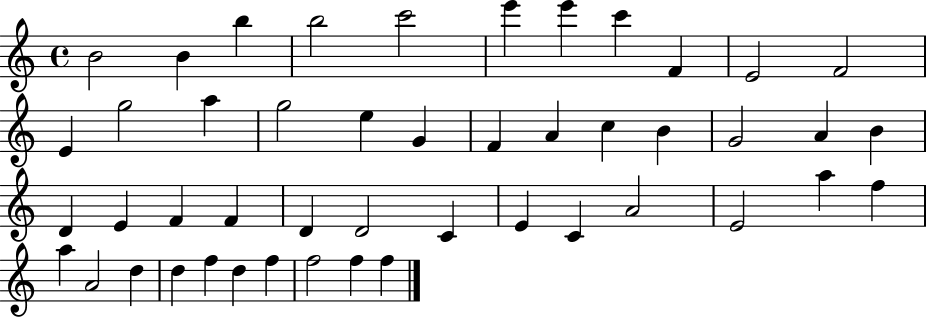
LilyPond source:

{
  \clef treble
  \time 4/4
  \defaultTimeSignature
  \key c \major
  b'2 b'4 b''4 | b''2 c'''2 | e'''4 e'''4 c'''4 f'4 | e'2 f'2 | \break e'4 g''2 a''4 | g''2 e''4 g'4 | f'4 a'4 c''4 b'4 | g'2 a'4 b'4 | \break d'4 e'4 f'4 f'4 | d'4 d'2 c'4 | e'4 c'4 a'2 | e'2 a''4 f''4 | \break a''4 a'2 d''4 | d''4 f''4 d''4 f''4 | f''2 f''4 f''4 | \bar "|."
}